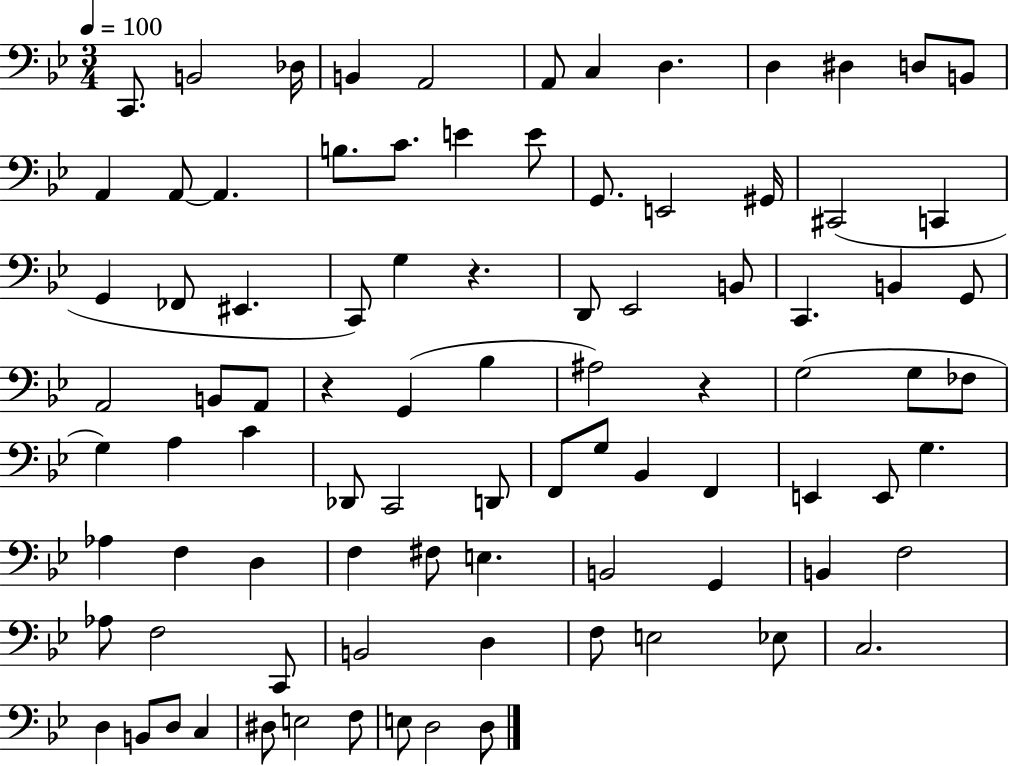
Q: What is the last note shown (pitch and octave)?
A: D3